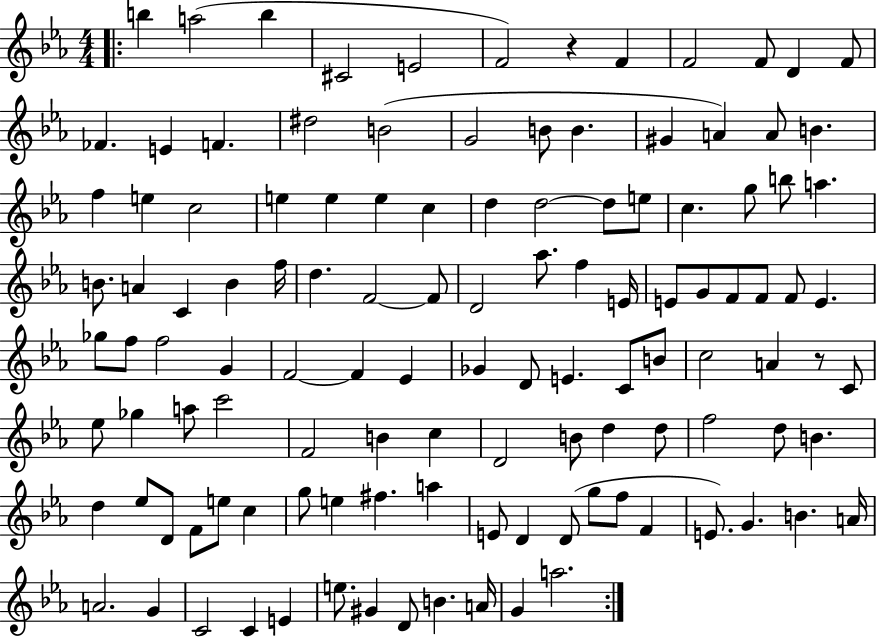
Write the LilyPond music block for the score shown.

{
  \clef treble
  \numericTimeSignature
  \time 4/4
  \key ees \major
  \repeat volta 2 { \bar ".|:" b''4 a''2( b''4 | cis'2 e'2 | f'2) r4 f'4 | f'2 f'8 d'4 f'8 | \break fes'4. e'4 f'4. | dis''2 b'2( | g'2 b'8 b'4. | gis'4 a'4) a'8 b'4. | \break f''4 e''4 c''2 | e''4 e''4 e''4 c''4 | d''4 d''2~ d''8 e''8 | c''4. g''8 b''8 a''4. | \break b'8. a'4 c'4 b'4 f''16 | d''4. f'2~ f'8 | d'2 aes''8. f''4 e'16 | e'8 g'8 f'8 f'8 f'8 e'4. | \break ges''8 f''8 f''2 g'4 | f'2~ f'4 ees'4 | ges'4 d'8 e'4. c'8 b'8 | c''2 a'4 r8 c'8 | \break ees''8 ges''4 a''8 c'''2 | f'2 b'4 c''4 | d'2 b'8 d''4 d''8 | f''2 d''8 b'4. | \break d''4 ees''8 d'8 f'8 e''8 c''4 | g''8 e''4 fis''4. a''4 | e'8 d'4 d'8( g''8 f''8 f'4 | e'8.) g'4. b'4. a'16 | \break a'2. g'4 | c'2 c'4 e'4 | e''8. gis'4 d'8 b'4. a'16 | g'4 a''2. | \break }
}